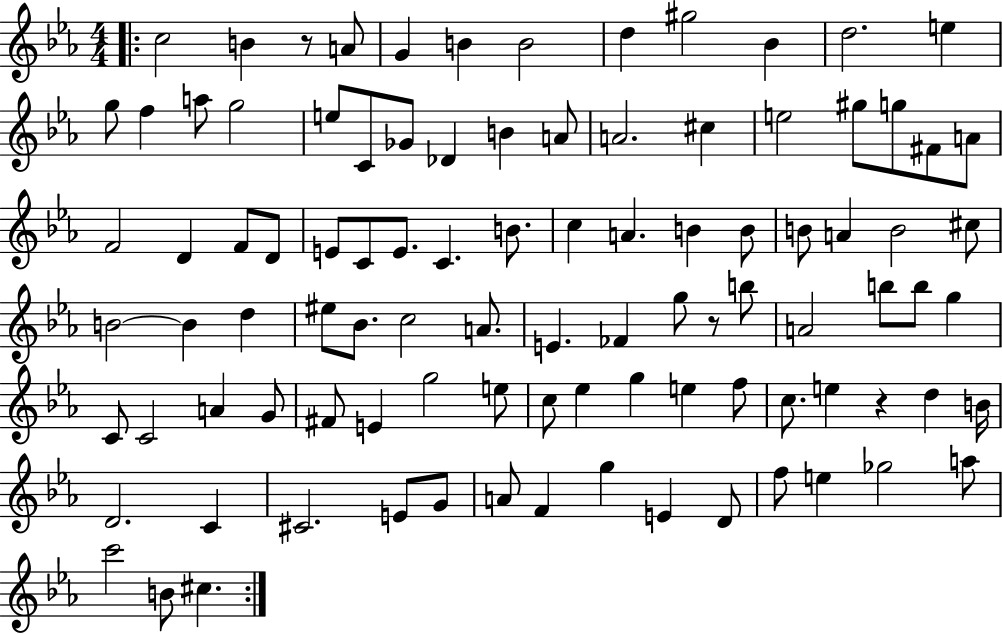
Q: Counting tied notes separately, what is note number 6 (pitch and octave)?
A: B4